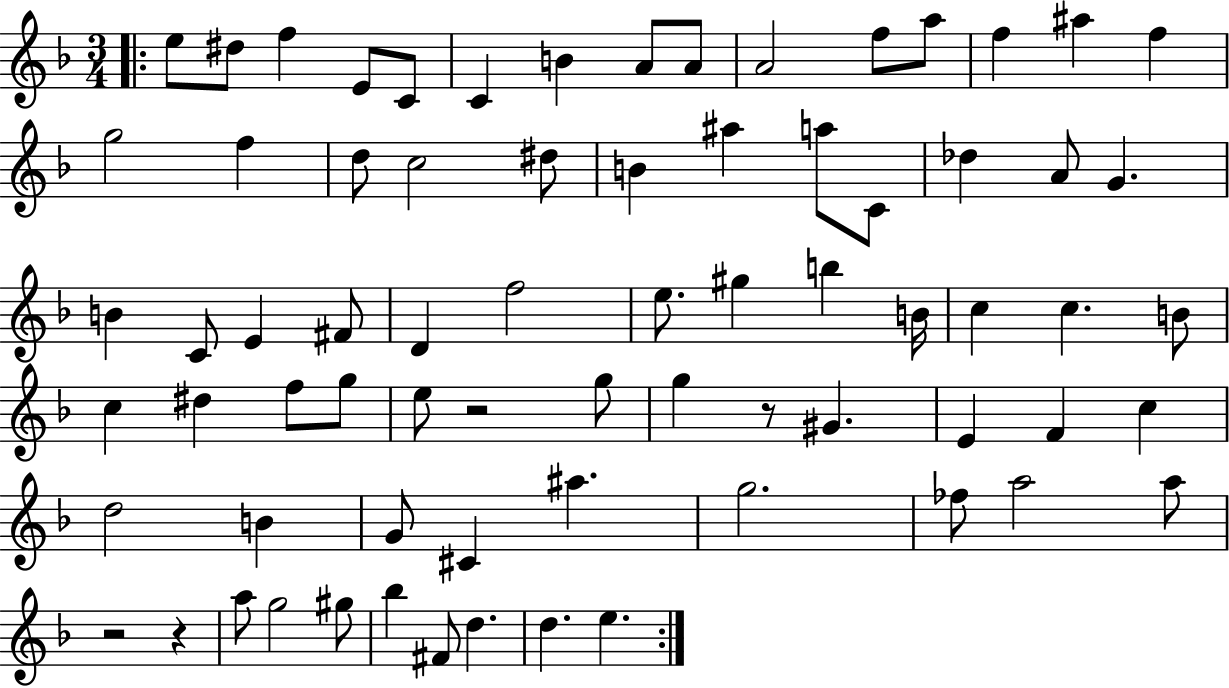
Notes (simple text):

E5/e D#5/e F5/q E4/e C4/e C4/q B4/q A4/e A4/e A4/h F5/e A5/e F5/q A#5/q F5/q G5/h F5/q D5/e C5/h D#5/e B4/q A#5/q A5/e C4/e Db5/q A4/e G4/q. B4/q C4/e E4/q F#4/e D4/q F5/h E5/e. G#5/q B5/q B4/s C5/q C5/q. B4/e C5/q D#5/q F5/e G5/e E5/e R/h G5/e G5/q R/e G#4/q. E4/q F4/q C5/q D5/h B4/q G4/e C#4/q A#5/q. G5/h. Fb5/e A5/h A5/e R/h R/q A5/e G5/h G#5/e Bb5/q F#4/e D5/q. D5/q. E5/q.